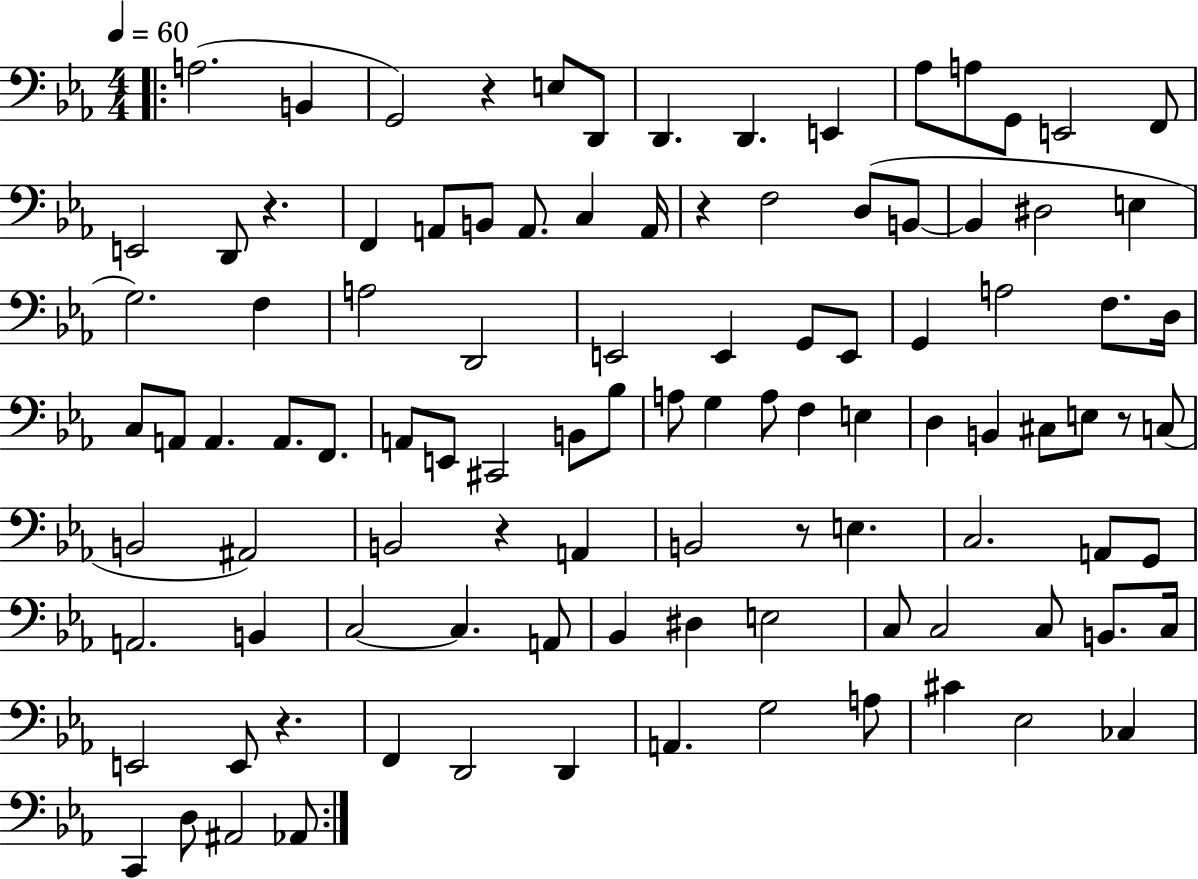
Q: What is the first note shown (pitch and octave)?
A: A3